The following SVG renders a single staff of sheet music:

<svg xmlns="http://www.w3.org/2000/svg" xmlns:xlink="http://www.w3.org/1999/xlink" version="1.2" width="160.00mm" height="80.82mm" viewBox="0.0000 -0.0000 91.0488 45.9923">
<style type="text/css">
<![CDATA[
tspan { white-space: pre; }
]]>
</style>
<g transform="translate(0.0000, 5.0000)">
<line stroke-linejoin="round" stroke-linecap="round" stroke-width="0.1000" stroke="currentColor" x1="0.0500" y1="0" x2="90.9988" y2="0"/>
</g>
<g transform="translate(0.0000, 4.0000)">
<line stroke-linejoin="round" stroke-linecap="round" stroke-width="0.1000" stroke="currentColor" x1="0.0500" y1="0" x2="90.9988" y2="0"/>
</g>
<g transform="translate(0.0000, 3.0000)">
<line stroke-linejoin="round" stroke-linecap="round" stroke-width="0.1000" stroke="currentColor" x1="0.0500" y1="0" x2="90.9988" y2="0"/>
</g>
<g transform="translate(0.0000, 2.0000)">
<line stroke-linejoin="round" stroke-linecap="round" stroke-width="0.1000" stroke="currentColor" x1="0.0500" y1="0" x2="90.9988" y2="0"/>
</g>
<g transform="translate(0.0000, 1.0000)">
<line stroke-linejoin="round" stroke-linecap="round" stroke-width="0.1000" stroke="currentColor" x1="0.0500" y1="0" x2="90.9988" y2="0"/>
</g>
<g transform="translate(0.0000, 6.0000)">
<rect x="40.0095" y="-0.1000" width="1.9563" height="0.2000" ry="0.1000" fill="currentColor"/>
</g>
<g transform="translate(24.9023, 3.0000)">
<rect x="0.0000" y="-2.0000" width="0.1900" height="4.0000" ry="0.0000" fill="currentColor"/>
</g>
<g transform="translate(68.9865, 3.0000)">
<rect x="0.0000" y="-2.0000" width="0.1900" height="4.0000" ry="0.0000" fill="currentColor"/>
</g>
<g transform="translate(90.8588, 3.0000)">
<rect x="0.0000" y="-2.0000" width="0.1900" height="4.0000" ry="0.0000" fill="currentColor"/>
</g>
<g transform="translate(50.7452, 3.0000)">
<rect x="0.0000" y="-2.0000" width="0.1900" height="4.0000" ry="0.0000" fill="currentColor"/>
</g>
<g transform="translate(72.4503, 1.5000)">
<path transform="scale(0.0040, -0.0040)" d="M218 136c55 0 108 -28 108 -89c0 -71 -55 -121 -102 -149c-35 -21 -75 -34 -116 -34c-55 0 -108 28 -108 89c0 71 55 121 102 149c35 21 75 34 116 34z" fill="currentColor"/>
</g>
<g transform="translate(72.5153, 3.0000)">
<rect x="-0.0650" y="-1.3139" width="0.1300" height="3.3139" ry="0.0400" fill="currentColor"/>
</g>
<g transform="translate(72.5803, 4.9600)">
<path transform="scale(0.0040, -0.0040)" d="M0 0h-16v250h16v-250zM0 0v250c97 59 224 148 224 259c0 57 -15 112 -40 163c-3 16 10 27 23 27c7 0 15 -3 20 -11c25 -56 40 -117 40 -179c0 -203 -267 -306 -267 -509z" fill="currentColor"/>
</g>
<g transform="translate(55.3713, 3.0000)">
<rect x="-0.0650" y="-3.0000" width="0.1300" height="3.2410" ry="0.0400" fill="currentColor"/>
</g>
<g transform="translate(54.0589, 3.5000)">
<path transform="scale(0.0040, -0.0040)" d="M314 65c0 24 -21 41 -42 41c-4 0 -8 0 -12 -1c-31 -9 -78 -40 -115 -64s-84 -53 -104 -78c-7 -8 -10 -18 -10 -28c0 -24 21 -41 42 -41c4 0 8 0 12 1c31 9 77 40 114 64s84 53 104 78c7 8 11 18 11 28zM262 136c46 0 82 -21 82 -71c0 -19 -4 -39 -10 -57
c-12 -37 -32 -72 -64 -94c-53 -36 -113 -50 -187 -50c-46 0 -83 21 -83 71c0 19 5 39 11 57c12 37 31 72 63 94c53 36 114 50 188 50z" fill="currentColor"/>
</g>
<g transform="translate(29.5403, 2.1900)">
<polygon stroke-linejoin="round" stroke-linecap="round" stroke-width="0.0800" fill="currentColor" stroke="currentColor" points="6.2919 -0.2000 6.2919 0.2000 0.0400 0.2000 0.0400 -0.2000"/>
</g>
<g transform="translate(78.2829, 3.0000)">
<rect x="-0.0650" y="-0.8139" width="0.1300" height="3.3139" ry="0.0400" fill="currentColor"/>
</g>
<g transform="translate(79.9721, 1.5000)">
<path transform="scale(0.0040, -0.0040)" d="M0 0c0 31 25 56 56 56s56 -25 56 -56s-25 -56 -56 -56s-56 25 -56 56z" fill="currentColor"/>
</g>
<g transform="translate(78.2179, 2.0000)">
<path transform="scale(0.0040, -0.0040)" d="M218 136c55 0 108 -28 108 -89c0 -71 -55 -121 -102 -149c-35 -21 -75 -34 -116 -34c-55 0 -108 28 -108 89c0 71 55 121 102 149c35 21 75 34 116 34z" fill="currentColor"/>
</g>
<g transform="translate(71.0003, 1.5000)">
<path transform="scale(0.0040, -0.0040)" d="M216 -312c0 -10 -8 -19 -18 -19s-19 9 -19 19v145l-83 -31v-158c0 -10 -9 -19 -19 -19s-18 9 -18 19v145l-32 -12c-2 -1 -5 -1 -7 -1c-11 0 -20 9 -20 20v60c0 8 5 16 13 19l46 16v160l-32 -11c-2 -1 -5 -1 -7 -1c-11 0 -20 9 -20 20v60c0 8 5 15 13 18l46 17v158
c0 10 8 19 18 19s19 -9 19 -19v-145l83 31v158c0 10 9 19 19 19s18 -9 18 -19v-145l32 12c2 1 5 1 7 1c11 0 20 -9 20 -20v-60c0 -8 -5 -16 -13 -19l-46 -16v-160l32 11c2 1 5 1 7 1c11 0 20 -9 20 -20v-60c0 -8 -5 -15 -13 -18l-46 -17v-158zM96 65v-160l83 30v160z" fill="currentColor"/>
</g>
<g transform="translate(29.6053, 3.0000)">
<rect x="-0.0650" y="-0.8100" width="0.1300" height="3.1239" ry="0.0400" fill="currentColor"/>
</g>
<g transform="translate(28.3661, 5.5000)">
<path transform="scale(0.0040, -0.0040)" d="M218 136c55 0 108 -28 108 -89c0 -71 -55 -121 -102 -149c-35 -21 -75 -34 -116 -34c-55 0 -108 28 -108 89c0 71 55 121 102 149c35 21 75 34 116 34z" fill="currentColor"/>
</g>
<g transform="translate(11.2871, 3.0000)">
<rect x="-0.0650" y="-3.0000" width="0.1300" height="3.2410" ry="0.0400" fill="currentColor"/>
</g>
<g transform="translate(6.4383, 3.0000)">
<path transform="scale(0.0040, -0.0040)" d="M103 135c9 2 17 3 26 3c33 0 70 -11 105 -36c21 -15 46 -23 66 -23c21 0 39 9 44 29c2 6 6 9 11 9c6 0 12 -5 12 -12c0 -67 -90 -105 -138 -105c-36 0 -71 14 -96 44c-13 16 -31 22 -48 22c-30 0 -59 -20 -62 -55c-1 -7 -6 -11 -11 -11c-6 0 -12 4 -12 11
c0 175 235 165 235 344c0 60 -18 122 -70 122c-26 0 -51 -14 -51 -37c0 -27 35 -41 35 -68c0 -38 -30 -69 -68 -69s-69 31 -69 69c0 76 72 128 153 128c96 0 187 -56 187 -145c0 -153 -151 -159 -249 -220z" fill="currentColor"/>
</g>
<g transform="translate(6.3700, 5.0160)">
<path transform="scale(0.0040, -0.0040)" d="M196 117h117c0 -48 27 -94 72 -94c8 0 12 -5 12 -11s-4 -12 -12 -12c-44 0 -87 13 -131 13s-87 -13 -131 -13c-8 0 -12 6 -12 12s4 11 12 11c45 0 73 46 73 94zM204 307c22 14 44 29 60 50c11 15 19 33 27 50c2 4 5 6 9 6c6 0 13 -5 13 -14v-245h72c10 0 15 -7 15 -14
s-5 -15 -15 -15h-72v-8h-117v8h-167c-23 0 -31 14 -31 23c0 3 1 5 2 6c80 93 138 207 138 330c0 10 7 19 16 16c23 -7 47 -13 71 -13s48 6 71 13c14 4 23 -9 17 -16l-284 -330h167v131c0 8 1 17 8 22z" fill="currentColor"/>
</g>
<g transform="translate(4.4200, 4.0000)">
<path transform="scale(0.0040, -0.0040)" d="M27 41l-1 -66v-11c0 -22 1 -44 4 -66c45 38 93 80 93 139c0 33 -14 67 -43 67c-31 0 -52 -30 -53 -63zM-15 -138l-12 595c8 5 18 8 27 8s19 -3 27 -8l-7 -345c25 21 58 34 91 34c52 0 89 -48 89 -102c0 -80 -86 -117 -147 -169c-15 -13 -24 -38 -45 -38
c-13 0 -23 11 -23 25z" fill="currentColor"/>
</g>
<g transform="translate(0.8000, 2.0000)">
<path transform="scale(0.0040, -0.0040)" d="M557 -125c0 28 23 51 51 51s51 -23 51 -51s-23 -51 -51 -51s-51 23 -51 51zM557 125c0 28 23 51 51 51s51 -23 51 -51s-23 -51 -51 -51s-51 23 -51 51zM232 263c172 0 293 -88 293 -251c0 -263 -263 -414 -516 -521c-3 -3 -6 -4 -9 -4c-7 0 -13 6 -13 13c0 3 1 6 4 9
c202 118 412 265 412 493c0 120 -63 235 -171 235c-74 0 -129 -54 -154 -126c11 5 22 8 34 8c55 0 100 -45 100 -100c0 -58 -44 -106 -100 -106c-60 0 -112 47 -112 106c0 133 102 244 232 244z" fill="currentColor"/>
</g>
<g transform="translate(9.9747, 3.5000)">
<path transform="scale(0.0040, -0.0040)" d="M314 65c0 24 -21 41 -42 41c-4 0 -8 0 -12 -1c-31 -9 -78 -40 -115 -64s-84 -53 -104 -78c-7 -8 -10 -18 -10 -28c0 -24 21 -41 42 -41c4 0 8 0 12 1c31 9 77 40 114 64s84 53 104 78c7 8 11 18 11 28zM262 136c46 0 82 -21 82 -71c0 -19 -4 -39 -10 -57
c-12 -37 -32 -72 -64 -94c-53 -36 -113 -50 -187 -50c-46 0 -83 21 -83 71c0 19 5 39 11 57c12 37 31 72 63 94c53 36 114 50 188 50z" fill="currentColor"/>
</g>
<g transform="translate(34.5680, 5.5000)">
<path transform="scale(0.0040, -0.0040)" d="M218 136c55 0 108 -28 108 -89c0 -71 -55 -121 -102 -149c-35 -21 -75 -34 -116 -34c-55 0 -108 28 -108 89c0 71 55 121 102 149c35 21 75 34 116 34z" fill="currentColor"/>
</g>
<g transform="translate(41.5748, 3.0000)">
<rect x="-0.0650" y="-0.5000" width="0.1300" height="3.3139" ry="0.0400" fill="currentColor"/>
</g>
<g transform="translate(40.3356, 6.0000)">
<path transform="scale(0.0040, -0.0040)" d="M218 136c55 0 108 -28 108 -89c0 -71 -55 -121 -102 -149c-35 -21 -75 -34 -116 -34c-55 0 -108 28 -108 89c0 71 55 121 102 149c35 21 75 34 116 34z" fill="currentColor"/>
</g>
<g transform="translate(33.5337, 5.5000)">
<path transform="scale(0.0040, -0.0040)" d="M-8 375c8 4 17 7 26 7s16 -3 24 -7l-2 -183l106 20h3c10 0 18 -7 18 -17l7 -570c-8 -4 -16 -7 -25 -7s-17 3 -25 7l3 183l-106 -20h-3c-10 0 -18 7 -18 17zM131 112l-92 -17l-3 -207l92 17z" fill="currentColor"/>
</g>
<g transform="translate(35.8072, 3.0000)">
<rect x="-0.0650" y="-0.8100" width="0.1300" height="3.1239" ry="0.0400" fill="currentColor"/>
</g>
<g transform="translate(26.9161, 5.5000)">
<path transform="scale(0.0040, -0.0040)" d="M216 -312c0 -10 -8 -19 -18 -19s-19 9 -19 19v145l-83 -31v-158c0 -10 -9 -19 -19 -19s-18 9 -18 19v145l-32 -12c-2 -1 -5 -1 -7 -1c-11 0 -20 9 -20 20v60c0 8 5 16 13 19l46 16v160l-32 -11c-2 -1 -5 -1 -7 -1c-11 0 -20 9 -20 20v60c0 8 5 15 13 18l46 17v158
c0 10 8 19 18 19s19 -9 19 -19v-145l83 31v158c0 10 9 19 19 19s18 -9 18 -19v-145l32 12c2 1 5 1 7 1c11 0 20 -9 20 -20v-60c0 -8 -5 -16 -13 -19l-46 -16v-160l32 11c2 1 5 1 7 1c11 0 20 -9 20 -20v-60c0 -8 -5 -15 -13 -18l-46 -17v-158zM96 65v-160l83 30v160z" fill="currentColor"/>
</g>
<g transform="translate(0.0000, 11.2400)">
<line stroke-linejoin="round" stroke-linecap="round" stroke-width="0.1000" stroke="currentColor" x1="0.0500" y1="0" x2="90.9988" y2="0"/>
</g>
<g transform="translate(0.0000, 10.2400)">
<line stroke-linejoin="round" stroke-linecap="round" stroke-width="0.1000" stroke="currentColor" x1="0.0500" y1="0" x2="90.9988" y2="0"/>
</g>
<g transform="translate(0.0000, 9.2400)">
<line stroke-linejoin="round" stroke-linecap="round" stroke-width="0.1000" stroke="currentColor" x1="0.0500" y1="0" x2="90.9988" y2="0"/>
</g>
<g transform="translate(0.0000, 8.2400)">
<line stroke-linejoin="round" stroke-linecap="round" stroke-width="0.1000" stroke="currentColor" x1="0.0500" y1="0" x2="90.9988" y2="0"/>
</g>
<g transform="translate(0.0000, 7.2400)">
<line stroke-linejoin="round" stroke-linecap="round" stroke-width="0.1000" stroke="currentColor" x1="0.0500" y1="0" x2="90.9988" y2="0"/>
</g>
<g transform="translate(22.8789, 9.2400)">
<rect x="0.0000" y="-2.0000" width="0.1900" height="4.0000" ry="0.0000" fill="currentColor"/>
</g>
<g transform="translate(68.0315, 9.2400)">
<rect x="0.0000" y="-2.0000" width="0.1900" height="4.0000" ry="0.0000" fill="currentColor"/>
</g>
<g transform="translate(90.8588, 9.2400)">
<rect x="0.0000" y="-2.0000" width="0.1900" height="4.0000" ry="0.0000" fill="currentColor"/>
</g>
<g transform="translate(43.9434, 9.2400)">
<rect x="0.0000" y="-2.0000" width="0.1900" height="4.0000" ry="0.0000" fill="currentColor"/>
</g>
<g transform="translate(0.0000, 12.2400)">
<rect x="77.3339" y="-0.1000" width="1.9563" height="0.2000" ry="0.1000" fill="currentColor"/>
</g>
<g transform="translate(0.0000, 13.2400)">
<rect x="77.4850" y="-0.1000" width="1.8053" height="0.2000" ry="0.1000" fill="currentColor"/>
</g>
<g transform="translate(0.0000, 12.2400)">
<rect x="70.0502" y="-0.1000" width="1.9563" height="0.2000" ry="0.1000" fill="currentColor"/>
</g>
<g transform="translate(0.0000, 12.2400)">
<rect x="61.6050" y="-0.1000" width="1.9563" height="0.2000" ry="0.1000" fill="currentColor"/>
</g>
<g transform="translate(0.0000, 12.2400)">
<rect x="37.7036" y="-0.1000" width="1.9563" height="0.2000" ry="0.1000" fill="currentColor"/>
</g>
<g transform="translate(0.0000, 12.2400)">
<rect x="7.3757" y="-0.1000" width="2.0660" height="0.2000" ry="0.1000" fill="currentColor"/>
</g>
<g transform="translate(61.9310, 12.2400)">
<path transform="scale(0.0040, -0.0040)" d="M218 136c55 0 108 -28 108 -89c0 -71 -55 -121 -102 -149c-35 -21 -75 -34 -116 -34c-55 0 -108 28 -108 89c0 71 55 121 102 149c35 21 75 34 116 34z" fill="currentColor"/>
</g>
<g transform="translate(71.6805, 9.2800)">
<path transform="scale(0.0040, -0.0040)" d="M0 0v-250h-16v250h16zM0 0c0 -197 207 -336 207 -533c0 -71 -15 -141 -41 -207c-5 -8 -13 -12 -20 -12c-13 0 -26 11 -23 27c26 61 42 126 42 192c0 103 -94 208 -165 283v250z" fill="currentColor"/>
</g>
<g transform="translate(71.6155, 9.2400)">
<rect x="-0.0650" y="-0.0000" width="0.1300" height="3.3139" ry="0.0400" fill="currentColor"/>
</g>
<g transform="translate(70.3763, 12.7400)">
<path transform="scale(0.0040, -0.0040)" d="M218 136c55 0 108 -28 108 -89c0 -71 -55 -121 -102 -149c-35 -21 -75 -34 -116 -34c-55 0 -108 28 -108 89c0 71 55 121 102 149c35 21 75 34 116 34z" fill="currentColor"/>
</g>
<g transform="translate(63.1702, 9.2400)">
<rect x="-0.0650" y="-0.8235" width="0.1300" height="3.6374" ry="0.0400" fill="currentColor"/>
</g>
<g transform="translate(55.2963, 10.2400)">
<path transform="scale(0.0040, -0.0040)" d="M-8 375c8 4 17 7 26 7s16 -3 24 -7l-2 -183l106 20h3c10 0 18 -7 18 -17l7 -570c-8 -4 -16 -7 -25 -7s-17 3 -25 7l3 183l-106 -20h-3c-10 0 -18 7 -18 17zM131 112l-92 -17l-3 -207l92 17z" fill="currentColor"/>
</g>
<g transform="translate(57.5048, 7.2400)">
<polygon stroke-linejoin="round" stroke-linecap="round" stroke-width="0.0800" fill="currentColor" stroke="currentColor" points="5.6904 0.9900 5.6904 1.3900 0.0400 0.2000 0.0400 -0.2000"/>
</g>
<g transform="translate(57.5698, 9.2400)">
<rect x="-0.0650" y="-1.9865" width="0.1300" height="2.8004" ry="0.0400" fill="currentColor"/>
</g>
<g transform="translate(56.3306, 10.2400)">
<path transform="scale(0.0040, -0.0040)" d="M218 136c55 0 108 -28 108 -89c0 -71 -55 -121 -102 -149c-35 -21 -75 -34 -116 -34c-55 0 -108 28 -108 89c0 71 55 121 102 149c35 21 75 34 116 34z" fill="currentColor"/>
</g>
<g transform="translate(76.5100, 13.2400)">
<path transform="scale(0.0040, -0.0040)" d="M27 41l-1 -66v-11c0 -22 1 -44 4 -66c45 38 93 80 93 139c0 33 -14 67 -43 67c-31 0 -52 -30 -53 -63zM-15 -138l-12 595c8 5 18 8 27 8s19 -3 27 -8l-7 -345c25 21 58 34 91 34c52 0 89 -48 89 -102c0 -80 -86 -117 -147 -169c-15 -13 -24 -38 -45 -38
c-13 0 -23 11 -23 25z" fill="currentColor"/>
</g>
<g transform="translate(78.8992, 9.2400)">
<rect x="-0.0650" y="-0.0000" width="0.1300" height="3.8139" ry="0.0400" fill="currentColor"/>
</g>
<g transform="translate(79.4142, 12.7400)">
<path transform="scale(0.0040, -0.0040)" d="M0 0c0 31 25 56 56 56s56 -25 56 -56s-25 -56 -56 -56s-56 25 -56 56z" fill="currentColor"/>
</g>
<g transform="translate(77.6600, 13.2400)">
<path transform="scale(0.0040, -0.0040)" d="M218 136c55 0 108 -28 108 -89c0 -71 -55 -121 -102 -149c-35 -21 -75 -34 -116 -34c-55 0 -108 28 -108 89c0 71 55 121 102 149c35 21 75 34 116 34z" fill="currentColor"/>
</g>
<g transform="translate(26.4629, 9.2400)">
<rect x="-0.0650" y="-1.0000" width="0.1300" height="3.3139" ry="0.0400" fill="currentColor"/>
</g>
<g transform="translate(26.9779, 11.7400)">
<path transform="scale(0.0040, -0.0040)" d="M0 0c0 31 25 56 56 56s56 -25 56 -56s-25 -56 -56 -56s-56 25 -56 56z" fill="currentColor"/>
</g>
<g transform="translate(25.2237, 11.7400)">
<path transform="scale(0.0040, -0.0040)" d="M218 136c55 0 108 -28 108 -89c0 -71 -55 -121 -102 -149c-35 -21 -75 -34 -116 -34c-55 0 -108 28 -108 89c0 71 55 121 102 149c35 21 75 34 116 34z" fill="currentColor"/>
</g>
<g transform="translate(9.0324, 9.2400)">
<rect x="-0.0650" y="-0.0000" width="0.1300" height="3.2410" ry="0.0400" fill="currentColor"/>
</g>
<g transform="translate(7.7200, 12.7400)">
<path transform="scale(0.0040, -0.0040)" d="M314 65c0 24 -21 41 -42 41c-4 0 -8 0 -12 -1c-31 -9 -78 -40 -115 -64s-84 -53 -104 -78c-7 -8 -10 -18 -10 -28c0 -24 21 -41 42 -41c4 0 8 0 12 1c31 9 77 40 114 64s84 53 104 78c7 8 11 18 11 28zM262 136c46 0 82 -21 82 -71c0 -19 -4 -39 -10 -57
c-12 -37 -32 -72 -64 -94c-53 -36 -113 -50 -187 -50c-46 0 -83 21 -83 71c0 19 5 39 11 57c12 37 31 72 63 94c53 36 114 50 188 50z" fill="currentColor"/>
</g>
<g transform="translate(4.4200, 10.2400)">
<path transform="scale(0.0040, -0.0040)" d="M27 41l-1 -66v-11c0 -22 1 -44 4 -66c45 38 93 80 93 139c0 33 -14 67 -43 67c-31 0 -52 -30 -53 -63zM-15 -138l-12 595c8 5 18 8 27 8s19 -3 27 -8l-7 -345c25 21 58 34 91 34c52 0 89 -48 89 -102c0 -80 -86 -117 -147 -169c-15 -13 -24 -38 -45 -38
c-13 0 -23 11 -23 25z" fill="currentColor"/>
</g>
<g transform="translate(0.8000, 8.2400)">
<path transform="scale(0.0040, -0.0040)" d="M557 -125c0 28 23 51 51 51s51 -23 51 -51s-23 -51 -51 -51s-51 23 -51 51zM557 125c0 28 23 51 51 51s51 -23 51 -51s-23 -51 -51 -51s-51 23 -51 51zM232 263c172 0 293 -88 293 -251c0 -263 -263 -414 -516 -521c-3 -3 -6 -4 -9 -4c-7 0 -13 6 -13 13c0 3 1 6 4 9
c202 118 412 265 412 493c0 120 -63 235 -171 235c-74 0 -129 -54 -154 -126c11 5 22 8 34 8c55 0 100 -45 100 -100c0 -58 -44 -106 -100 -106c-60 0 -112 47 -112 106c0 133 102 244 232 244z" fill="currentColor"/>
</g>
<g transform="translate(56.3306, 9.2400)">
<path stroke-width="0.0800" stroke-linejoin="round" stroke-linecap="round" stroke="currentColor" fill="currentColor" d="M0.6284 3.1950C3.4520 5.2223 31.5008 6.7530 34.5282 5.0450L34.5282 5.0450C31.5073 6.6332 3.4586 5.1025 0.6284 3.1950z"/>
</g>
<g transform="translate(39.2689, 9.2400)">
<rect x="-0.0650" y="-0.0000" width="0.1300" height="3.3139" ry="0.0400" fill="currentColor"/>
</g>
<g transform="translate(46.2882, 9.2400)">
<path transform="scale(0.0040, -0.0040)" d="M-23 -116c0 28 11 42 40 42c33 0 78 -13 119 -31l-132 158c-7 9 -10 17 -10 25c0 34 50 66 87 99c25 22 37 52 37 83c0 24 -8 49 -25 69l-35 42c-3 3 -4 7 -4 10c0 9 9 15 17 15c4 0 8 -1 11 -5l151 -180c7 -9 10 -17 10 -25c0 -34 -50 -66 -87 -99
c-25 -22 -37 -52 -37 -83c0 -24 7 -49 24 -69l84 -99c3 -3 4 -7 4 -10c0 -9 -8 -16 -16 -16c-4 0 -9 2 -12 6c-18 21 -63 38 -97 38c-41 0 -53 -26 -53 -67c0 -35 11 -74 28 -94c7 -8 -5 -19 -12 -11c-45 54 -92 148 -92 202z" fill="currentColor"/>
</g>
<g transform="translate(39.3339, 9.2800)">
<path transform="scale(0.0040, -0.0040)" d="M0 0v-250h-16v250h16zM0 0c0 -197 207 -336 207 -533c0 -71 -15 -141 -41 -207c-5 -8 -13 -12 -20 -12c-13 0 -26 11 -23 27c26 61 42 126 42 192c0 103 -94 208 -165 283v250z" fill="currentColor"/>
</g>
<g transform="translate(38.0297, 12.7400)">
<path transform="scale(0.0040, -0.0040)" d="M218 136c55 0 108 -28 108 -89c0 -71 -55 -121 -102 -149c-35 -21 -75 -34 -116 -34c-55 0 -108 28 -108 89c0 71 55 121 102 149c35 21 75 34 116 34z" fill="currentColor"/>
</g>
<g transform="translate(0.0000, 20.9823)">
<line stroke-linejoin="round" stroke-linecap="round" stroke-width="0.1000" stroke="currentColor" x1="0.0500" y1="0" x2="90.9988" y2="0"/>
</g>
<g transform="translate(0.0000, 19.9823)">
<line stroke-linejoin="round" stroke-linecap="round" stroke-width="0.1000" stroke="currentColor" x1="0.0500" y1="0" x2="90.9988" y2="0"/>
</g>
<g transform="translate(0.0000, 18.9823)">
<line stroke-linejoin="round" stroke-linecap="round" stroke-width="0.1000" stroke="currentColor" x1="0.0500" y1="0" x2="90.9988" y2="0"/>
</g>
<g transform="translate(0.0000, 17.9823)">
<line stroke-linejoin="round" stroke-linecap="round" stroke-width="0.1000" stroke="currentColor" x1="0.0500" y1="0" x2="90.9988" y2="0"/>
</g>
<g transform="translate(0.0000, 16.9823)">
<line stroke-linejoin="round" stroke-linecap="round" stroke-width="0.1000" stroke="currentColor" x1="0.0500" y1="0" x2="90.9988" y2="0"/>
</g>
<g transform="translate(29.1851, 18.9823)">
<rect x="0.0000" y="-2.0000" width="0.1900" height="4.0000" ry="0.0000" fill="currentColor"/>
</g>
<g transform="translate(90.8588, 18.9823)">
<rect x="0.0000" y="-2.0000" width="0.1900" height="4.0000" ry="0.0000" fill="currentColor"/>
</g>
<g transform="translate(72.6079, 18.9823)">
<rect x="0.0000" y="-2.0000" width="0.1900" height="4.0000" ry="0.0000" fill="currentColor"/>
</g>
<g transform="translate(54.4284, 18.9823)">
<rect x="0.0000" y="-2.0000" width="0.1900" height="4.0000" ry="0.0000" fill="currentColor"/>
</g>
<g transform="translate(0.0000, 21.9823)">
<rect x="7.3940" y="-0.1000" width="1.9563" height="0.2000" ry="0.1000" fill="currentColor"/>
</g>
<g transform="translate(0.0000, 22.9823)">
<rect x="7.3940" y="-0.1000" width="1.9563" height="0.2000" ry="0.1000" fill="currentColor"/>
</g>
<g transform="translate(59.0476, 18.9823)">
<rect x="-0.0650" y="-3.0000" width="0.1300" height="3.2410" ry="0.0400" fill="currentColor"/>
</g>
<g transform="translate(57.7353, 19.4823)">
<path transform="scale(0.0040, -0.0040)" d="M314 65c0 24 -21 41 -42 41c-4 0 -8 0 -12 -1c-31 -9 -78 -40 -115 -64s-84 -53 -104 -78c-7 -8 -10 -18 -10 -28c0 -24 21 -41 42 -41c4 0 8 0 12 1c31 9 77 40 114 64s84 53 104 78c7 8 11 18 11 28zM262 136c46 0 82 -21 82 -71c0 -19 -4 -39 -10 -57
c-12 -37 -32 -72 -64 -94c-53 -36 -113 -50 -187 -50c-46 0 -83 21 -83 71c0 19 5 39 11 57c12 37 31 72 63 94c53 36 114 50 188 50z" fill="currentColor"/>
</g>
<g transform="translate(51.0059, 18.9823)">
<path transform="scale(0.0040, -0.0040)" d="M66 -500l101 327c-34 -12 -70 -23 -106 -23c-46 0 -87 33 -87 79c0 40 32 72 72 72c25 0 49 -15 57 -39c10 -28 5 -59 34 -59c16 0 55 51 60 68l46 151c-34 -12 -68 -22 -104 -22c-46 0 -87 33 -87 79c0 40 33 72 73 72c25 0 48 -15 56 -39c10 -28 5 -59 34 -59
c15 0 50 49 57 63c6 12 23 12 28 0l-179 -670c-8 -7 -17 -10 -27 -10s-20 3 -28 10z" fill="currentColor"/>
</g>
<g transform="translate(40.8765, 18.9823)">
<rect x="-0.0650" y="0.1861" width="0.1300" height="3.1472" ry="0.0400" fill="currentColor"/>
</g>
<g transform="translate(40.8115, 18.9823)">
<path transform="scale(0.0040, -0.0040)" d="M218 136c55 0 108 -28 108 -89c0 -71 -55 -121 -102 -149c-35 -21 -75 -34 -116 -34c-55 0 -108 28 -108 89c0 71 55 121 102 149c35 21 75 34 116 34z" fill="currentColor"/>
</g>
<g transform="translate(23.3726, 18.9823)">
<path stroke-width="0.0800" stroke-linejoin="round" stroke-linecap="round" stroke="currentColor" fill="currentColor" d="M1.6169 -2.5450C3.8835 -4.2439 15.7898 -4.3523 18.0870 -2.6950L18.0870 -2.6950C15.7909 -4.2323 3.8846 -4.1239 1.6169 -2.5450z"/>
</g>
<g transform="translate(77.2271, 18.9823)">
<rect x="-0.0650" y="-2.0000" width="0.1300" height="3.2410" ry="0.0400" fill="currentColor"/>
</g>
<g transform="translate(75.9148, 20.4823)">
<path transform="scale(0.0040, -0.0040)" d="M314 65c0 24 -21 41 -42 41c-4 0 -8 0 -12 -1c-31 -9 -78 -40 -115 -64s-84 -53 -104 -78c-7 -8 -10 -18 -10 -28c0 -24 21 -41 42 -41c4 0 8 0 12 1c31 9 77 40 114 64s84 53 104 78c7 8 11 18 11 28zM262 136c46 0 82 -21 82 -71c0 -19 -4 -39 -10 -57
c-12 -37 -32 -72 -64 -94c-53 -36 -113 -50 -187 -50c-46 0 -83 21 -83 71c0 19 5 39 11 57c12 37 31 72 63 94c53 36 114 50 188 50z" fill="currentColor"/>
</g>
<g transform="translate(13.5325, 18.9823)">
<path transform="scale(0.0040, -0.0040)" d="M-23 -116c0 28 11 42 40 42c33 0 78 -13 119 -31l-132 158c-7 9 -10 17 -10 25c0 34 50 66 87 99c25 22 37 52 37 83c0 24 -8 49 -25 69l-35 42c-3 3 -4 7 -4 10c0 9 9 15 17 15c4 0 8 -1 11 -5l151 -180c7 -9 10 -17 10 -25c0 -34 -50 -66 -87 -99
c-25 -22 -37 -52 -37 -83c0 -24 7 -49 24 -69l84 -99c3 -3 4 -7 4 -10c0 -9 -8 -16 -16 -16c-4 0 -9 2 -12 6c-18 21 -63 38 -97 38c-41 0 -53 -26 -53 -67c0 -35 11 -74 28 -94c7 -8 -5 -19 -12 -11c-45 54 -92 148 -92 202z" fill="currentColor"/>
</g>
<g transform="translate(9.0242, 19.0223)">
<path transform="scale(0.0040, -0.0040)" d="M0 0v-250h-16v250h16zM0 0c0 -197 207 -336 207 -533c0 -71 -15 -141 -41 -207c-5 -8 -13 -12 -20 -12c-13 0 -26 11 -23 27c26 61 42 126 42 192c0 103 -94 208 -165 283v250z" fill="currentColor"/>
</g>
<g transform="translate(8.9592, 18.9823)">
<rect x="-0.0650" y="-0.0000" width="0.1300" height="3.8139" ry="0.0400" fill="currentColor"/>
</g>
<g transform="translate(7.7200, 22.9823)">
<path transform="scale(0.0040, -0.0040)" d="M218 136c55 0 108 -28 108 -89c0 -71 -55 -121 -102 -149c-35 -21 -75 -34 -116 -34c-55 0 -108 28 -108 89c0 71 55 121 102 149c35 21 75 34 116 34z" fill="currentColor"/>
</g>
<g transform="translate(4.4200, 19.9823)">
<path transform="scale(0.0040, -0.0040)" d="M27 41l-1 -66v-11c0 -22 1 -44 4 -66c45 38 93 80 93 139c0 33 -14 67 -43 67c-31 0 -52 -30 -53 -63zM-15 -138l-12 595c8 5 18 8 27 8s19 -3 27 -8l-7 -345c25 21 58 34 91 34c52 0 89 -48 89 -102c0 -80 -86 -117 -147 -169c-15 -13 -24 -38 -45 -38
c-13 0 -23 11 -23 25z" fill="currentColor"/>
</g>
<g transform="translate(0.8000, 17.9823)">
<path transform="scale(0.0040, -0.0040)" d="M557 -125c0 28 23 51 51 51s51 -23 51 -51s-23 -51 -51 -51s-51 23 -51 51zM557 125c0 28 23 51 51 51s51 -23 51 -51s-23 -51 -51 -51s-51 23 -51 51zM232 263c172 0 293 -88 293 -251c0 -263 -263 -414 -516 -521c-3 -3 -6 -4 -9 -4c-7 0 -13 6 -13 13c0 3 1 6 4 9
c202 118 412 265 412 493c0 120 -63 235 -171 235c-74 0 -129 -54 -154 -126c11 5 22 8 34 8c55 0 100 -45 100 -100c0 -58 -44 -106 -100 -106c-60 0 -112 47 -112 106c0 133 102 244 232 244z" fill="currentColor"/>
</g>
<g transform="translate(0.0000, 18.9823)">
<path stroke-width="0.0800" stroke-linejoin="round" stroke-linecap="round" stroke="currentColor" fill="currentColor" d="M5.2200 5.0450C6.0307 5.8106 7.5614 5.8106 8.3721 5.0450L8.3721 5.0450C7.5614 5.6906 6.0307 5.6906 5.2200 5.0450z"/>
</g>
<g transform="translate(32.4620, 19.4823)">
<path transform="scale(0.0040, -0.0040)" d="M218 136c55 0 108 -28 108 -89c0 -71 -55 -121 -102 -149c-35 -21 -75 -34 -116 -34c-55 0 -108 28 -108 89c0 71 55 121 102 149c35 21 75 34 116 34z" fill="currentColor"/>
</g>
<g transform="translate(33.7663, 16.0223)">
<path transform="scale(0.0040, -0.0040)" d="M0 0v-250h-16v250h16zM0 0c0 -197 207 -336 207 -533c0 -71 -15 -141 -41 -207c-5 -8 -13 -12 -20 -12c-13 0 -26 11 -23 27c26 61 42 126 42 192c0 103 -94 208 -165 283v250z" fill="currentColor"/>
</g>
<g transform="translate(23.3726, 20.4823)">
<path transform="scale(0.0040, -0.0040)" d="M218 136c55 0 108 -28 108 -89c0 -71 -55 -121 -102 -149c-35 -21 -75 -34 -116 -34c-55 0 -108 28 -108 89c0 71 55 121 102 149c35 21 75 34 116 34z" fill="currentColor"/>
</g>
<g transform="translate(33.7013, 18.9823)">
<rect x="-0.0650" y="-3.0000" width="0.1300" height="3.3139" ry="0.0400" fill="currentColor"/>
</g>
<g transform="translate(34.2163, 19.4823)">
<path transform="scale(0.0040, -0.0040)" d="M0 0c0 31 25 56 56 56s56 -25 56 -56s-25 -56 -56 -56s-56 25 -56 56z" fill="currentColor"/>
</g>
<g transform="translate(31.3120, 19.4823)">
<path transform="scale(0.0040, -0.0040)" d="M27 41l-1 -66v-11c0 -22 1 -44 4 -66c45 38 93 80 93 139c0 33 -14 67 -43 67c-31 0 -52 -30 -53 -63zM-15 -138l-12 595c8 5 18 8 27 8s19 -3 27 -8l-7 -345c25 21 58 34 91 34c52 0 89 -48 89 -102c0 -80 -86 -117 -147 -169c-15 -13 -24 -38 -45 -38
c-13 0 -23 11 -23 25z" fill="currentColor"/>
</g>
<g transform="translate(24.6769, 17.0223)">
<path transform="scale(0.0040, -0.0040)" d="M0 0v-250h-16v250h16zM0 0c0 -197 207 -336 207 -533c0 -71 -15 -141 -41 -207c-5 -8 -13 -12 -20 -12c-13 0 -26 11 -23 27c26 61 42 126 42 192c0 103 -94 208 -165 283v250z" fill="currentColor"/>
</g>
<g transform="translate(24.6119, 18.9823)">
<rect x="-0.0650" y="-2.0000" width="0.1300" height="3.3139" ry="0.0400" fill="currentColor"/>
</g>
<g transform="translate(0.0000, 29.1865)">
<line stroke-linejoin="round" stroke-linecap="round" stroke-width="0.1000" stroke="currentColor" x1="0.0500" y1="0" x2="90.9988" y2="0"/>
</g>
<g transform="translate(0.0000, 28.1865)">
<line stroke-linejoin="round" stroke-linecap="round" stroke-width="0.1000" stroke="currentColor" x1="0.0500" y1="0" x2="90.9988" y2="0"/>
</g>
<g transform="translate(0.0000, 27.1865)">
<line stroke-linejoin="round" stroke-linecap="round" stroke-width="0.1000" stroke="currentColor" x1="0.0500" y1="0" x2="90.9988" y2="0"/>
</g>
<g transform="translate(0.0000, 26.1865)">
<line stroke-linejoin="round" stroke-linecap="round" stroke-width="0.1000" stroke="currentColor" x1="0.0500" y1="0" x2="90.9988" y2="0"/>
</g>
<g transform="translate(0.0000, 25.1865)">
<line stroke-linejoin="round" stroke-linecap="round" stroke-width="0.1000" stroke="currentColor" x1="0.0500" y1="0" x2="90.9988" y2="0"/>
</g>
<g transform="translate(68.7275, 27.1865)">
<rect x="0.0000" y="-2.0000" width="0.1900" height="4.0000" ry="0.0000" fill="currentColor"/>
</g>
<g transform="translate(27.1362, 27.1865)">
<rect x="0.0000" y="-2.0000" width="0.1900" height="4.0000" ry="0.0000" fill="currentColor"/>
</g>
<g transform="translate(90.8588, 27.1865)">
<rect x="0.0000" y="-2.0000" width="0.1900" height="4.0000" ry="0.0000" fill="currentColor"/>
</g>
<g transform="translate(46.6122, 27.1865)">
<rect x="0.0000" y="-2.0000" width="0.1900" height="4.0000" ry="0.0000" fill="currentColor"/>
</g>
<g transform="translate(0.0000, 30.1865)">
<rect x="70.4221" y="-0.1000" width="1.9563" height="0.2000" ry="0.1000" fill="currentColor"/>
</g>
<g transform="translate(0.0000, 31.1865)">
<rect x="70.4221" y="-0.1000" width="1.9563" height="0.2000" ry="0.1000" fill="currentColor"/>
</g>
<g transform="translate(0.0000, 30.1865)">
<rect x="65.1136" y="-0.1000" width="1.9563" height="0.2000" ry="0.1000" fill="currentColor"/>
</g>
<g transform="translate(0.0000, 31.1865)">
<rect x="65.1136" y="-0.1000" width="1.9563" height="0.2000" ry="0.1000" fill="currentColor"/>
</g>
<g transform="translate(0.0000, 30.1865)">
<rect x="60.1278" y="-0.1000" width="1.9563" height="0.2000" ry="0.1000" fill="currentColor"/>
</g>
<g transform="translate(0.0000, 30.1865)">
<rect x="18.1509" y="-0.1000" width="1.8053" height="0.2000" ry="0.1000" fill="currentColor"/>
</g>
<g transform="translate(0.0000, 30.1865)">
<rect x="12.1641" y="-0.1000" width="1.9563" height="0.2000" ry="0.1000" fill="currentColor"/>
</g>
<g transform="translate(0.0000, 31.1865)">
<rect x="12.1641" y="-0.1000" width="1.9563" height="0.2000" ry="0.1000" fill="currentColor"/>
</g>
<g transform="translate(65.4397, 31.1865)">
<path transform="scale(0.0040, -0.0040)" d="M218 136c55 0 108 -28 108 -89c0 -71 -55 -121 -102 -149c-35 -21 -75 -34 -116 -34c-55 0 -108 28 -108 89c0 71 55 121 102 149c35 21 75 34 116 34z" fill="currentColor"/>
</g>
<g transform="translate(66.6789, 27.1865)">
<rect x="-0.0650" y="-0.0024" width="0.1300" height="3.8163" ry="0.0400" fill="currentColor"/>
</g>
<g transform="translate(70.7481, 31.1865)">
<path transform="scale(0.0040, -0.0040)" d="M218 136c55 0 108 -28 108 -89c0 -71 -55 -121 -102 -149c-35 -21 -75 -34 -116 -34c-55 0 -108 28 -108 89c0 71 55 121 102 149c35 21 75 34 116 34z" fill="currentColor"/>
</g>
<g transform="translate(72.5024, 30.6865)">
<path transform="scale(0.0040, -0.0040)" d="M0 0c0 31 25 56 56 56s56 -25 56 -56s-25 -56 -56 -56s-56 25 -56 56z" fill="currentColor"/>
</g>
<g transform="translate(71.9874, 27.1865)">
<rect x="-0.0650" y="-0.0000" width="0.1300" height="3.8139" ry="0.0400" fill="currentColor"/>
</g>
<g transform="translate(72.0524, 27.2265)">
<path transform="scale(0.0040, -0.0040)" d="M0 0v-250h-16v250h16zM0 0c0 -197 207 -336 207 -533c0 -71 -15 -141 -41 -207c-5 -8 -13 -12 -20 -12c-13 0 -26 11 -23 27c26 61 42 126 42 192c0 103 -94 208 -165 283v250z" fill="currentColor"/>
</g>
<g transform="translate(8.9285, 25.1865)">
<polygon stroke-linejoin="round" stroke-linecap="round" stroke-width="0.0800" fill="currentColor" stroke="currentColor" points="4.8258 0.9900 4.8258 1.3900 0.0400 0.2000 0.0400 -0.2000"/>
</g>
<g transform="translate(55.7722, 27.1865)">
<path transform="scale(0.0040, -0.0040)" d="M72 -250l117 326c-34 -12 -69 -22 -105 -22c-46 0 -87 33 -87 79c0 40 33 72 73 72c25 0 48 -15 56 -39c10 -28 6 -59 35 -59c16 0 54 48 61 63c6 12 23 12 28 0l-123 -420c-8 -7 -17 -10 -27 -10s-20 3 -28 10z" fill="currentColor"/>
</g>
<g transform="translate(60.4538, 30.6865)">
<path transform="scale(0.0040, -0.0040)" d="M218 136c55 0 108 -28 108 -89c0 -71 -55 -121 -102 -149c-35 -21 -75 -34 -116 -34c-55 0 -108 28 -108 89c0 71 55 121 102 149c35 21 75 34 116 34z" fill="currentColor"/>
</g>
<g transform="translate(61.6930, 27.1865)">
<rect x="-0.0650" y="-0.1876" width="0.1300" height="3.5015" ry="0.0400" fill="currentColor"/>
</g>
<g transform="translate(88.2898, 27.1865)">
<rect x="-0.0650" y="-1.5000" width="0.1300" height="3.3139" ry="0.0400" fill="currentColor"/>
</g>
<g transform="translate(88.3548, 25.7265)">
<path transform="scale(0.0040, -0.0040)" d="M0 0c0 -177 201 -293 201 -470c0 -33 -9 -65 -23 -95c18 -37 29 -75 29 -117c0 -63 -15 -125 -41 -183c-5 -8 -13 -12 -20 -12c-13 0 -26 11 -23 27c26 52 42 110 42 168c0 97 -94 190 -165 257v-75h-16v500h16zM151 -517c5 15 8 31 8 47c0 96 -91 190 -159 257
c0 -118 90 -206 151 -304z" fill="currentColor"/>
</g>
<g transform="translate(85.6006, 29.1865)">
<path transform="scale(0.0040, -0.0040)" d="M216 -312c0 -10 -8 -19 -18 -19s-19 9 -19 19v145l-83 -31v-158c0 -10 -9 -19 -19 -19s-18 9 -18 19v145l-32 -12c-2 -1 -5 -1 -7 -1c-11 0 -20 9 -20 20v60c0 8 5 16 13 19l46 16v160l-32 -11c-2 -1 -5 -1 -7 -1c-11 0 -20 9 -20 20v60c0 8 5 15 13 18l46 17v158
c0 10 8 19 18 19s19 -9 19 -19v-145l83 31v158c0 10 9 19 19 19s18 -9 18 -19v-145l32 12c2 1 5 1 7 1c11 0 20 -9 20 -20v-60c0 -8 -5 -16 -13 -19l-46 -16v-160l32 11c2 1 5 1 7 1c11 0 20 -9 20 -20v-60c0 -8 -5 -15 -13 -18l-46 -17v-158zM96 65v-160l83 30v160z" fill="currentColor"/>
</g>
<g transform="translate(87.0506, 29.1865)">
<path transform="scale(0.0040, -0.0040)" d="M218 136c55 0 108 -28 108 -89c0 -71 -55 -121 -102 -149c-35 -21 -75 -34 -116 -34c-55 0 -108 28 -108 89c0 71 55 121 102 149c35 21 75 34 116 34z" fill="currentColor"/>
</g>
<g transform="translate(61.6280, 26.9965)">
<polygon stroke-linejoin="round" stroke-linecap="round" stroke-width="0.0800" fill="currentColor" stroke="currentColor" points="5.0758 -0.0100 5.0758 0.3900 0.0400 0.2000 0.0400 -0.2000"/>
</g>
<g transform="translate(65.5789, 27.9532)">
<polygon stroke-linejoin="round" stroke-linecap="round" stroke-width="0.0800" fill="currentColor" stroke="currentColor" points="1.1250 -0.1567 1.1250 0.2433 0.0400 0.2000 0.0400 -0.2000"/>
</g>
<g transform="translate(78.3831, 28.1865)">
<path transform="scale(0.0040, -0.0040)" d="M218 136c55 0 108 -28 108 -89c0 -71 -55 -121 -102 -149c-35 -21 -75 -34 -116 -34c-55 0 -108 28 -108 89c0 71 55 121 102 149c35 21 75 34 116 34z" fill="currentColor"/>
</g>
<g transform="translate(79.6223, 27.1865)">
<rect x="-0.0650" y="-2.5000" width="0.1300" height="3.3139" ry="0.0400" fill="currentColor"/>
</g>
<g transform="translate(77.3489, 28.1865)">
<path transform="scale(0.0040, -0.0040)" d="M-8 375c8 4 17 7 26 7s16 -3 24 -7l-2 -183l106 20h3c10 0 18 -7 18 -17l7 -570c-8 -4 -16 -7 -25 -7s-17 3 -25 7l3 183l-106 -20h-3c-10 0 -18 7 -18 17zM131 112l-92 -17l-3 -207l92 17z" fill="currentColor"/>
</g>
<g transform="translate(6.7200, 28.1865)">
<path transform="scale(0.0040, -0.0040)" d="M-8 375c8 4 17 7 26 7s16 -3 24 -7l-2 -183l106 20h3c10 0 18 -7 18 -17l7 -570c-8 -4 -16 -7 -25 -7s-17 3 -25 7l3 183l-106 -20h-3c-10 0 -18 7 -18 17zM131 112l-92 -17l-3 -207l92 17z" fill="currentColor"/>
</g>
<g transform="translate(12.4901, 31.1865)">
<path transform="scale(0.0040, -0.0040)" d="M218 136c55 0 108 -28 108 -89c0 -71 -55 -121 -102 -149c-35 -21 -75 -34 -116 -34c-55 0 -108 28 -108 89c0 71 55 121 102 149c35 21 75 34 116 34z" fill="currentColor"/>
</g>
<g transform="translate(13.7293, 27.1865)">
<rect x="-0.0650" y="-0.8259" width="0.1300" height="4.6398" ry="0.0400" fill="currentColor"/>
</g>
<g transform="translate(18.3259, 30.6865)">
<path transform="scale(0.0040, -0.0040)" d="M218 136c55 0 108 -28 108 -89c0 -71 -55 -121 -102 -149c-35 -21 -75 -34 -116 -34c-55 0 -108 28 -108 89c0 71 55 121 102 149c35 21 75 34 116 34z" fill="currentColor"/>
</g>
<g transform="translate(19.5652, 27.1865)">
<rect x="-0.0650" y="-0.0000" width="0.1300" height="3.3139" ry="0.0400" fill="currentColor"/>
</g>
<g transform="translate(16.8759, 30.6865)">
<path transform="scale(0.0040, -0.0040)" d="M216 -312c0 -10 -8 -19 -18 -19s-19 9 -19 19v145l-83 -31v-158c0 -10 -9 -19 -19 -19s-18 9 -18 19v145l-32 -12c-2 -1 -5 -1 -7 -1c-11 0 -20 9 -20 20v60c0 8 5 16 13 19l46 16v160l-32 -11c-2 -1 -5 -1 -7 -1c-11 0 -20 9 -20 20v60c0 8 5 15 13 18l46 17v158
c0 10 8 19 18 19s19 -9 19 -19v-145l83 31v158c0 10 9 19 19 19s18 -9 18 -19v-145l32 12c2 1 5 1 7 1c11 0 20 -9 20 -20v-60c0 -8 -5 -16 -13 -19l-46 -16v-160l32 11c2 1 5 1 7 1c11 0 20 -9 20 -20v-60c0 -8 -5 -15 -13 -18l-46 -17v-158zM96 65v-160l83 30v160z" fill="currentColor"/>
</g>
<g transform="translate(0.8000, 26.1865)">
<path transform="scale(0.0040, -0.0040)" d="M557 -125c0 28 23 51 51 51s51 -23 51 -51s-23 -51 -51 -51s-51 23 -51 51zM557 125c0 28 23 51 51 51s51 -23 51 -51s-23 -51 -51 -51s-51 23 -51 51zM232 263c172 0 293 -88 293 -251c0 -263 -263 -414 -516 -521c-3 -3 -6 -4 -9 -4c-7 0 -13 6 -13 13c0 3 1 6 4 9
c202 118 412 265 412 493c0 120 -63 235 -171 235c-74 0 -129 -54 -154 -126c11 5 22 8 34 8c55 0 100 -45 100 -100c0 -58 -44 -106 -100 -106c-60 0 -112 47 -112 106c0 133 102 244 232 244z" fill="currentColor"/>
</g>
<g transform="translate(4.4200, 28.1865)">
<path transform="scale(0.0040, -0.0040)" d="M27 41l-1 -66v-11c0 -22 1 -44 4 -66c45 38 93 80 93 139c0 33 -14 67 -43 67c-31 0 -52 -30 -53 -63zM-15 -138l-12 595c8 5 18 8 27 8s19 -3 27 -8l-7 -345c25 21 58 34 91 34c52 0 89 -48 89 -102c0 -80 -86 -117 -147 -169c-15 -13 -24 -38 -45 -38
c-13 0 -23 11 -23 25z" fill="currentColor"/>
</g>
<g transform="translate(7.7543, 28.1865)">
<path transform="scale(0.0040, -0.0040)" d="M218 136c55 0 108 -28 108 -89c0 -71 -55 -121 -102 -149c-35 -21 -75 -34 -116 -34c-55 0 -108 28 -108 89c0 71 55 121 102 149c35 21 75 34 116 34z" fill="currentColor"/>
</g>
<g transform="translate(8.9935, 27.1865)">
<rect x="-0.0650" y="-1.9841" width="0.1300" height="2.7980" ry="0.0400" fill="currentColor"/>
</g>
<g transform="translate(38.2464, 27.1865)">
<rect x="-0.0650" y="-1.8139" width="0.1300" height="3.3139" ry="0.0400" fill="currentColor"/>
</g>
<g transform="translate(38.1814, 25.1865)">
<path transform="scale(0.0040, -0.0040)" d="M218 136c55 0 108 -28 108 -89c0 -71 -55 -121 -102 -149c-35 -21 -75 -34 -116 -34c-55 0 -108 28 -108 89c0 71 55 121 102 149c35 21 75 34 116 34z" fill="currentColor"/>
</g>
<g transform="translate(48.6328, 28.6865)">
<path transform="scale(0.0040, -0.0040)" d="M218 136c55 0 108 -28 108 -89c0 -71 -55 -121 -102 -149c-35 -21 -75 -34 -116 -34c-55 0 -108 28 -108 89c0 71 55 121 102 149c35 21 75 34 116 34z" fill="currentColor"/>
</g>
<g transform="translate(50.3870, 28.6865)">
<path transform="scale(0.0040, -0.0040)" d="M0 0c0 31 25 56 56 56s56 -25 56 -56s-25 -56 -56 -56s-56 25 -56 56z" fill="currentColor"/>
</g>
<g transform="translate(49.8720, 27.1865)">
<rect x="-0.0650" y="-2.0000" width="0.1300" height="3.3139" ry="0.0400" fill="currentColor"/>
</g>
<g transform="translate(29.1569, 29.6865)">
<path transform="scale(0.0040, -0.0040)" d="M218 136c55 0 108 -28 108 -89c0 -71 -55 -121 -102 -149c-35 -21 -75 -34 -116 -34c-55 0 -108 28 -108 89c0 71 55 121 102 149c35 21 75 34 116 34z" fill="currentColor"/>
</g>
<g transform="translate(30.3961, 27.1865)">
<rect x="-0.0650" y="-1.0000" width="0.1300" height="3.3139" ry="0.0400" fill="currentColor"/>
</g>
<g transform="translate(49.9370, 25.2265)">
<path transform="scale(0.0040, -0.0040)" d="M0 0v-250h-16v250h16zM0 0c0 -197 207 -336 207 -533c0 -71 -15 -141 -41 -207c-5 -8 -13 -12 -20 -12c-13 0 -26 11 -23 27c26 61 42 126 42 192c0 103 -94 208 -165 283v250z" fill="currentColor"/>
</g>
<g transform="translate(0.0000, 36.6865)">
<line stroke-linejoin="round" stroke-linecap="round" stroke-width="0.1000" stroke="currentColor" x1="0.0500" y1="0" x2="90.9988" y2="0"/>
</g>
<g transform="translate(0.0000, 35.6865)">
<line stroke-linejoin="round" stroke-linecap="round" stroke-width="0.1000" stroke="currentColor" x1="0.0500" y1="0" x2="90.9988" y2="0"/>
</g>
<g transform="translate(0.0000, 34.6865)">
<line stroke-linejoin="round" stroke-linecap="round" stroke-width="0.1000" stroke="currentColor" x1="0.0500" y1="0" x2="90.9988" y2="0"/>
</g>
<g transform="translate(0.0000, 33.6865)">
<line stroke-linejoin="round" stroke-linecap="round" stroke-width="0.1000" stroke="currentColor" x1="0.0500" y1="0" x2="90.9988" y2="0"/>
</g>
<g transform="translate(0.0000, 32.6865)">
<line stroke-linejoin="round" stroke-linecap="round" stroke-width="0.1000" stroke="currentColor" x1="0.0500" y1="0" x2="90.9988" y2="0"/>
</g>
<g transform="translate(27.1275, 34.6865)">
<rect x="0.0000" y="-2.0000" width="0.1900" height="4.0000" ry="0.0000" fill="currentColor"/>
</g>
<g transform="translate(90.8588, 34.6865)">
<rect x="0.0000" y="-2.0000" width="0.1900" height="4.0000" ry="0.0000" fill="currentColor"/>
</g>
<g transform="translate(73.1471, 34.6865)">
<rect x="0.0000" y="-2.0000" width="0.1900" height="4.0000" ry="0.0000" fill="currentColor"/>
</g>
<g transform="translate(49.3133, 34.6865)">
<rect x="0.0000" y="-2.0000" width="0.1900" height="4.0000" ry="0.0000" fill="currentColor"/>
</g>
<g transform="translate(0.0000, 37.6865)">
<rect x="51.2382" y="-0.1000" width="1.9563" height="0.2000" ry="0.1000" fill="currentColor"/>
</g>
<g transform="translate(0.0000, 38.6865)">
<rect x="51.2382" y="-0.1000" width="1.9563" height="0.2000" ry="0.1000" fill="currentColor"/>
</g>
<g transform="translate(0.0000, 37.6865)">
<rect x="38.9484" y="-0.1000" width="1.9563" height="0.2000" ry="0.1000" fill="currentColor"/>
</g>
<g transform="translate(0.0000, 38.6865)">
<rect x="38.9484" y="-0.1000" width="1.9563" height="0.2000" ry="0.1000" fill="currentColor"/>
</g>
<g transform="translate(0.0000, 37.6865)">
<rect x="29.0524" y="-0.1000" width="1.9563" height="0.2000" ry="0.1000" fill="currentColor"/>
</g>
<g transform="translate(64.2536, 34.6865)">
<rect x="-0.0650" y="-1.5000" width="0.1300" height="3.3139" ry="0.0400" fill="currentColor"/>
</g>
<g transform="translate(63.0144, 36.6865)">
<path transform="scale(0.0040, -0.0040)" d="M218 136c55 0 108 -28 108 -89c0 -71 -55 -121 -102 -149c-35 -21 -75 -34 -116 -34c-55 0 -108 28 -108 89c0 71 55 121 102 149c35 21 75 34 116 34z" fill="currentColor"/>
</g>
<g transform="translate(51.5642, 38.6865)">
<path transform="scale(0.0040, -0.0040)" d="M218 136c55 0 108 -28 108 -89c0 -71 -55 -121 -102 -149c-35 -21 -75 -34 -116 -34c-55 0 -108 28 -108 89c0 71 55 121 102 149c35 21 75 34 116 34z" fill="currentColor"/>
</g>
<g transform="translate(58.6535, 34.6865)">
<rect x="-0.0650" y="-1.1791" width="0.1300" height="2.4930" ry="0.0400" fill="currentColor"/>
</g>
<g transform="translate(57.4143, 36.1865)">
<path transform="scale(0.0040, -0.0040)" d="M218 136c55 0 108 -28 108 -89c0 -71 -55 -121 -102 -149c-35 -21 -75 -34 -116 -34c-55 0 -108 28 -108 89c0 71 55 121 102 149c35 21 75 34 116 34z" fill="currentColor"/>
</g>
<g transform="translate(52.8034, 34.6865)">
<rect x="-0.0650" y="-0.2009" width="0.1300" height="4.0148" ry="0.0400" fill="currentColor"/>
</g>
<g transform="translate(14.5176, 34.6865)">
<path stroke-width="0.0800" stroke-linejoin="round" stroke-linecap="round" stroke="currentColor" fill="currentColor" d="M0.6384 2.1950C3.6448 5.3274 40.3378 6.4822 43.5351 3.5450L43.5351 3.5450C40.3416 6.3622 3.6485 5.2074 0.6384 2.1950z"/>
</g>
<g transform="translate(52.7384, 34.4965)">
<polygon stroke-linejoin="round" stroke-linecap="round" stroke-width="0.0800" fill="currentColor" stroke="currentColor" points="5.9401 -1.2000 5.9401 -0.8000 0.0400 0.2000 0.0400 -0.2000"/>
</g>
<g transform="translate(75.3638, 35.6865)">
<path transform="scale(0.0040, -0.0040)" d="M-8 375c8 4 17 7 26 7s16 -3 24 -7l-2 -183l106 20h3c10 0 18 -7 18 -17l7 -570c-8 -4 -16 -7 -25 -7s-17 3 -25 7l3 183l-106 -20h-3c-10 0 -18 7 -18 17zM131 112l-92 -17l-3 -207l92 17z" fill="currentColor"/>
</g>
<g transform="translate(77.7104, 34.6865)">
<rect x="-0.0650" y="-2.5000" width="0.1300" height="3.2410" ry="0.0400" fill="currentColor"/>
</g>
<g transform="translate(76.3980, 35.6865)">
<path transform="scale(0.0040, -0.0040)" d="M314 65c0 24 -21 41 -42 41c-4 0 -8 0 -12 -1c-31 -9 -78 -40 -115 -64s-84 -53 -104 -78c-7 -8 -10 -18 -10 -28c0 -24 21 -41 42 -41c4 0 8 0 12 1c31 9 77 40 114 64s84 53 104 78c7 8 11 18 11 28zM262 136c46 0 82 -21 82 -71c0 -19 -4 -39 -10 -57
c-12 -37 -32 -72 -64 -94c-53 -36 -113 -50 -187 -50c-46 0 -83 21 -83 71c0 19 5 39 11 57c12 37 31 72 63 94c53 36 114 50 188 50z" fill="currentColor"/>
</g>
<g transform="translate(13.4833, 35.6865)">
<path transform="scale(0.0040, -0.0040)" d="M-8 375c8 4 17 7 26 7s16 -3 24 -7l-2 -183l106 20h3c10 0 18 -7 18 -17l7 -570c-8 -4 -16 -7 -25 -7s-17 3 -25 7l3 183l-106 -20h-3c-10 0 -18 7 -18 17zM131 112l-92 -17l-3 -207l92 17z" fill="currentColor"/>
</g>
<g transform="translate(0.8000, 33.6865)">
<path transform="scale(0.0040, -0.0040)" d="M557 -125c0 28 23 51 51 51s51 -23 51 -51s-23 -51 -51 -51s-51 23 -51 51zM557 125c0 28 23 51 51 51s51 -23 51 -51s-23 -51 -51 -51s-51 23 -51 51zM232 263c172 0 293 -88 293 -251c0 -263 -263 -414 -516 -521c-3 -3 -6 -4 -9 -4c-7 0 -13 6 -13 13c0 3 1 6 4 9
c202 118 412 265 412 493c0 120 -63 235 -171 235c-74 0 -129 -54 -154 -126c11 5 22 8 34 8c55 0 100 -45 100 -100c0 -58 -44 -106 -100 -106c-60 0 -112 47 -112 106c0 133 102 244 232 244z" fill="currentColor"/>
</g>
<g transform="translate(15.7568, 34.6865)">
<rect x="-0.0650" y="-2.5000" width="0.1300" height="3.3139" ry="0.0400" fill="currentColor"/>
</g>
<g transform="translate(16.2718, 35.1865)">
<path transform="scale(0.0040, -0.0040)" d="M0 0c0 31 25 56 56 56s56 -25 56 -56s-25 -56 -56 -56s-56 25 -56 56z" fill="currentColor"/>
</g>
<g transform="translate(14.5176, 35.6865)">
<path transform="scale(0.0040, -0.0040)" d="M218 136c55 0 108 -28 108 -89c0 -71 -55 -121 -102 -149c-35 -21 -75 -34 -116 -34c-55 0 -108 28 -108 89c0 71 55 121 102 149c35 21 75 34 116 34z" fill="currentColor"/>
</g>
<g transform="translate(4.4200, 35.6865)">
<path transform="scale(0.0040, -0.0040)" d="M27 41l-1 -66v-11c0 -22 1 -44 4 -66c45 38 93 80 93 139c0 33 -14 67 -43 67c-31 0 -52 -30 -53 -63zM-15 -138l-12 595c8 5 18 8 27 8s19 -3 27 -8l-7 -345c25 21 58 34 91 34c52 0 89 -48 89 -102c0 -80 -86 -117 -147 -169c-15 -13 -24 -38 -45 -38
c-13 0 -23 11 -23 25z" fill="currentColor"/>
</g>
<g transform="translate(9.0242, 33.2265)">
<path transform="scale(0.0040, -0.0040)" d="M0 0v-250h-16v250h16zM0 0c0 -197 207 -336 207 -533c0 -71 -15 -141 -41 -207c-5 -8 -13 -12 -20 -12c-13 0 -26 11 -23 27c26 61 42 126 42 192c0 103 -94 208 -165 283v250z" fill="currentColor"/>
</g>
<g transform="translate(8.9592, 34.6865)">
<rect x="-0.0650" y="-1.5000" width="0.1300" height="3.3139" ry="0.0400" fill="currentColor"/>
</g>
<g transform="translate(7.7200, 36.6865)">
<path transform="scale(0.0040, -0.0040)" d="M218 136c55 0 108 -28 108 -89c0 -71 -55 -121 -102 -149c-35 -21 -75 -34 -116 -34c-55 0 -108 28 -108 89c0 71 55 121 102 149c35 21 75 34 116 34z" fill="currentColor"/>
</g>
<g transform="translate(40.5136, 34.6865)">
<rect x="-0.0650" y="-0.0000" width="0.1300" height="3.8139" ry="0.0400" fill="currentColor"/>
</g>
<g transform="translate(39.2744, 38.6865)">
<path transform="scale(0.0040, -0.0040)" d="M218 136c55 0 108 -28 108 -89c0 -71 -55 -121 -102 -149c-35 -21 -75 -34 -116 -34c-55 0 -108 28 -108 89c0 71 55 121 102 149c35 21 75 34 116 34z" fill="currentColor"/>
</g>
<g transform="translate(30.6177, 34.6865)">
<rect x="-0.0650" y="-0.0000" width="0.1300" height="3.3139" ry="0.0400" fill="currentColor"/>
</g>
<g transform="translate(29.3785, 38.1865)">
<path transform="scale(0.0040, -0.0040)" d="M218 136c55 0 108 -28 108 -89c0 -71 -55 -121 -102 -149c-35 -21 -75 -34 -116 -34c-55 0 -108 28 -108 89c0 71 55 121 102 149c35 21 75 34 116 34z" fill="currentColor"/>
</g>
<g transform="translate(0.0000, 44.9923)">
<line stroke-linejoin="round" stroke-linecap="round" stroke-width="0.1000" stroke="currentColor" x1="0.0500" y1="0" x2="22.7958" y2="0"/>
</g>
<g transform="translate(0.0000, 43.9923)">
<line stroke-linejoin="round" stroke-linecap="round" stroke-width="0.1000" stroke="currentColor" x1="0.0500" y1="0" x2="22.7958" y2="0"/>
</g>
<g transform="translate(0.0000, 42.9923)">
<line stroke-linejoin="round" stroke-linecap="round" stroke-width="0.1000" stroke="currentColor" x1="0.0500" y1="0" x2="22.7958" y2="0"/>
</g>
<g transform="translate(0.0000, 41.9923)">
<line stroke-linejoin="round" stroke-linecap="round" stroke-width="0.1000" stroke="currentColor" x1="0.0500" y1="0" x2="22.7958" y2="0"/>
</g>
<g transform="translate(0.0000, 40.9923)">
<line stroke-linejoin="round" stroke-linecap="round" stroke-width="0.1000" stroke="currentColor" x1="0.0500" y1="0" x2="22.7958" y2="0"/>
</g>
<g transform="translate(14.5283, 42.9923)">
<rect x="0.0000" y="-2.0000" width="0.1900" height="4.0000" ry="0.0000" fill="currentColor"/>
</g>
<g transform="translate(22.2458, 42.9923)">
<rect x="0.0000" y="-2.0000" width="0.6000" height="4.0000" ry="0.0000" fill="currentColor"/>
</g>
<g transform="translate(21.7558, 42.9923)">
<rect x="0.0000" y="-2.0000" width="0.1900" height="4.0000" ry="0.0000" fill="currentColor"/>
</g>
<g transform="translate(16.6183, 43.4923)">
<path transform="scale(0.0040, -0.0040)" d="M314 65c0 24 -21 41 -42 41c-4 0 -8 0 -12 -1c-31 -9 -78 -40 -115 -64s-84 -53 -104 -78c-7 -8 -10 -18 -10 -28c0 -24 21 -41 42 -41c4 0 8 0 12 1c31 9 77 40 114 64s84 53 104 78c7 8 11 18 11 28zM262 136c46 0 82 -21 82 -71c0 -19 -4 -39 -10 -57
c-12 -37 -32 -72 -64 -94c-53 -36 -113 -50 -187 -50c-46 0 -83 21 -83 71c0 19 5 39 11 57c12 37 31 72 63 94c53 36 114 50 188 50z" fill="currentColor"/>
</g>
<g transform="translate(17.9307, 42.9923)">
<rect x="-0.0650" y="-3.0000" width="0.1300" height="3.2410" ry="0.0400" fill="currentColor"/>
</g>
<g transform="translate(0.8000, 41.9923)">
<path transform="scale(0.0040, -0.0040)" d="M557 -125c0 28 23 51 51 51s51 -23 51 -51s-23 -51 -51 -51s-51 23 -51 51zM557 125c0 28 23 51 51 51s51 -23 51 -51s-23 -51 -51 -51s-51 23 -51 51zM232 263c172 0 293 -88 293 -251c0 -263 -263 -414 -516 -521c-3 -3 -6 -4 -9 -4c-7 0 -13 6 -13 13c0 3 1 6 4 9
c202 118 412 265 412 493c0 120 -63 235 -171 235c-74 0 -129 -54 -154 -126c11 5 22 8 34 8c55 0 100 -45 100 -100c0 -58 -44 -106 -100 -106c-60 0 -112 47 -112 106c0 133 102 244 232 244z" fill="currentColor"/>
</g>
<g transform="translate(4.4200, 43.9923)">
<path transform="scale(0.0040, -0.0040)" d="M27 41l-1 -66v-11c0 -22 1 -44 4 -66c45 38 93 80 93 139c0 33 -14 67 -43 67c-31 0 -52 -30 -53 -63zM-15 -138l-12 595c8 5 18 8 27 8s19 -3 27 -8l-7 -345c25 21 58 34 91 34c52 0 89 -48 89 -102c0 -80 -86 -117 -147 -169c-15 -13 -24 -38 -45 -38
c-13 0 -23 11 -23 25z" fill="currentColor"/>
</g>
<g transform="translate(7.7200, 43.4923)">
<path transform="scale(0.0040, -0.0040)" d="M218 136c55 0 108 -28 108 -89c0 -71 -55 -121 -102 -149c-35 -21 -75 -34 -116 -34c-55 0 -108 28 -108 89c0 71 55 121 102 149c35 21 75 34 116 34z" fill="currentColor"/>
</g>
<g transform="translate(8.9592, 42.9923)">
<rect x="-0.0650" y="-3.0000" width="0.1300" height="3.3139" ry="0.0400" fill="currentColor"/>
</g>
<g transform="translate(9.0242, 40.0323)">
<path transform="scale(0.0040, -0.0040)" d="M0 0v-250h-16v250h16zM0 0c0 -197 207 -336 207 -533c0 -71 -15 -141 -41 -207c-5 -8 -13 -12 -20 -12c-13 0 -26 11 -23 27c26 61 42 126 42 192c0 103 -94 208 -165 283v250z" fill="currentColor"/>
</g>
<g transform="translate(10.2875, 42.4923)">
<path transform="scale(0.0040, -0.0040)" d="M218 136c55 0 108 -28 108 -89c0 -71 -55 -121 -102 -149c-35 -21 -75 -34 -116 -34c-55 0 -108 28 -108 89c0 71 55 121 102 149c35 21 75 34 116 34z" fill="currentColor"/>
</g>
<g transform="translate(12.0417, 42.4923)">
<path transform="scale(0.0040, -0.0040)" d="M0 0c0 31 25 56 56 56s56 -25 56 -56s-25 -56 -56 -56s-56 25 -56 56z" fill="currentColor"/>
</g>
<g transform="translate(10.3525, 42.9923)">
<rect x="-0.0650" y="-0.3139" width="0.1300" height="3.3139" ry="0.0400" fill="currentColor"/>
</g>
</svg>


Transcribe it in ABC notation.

X:1
T:
M:2/4
L:1/8
K:F clef=bass
C,4 | ^F,, =F,, E,,2 | C,4 | ^G, F,3 |
D,,4 | F,,3 D,, | z2 (=B,, E,, | D,, _C,,3 |
C,,) z2 (A,, | _C,3/2 D,2) z/2 | C,4 | A,,4 |
=B,, C,, ^D,,2 | F,,2 A,2 | A,,3/2 z D,, C,,/2 | C,,3/2 =B,,2 ^G,,/2 |
G,, (=B,,3 | D,,2 C,,2 | C,, A,,) G,,2 | =B,,4 |
C, E,3 | C,4 |]